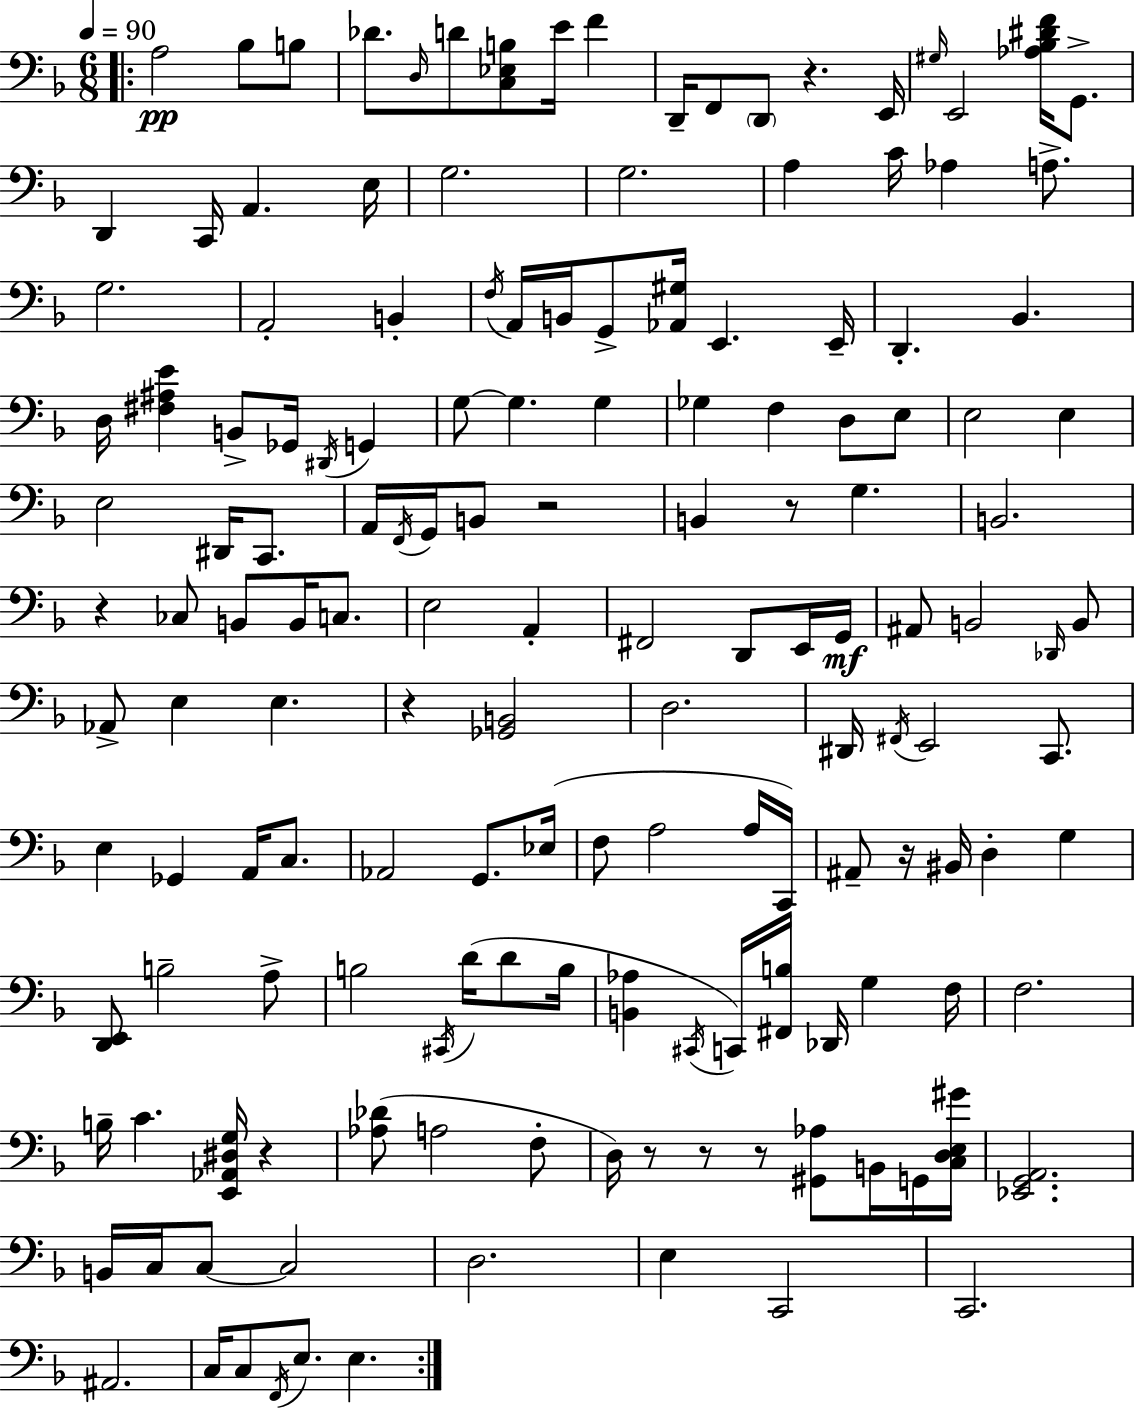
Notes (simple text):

A3/h Bb3/e B3/e Db4/e. {D3/s} D4/e [C3,Eb3,B3]/e E4/s F4/q D2/s F2/e D2/e R/q. E2/s {G#3/s} E2/h [Ab3,Bb3,D#4,F4]/s G2/e. D2/q C2/s A2/q. E3/s G3/h. G3/h. A3/q C4/s Ab3/q A3/e. G3/h. A2/h B2/q {F3/s} A2/s B2/s G2/e [Ab2,G#3]/s E2/q. E2/s D2/q. Bb2/q. D3/s [F#3,A#3,E4]/q B2/e Gb2/s {D#2/s} G2/q G3/e G3/q. G3/q Gb3/q F3/q D3/e E3/e E3/h E3/q E3/h D#2/s C2/e. A2/s {F2/s} G2/s B2/e R/h B2/q R/e G3/q. B2/h. R/q Cb3/e B2/e B2/s C3/e. E3/h A2/q F#2/h D2/e E2/s G2/s A#2/e B2/h {Db2/s} B2/e Ab2/e E3/q E3/q. R/q [Gb2,B2]/h D3/h. D#2/s {F#2/s} E2/h C2/e. E3/q Gb2/q A2/s C3/e. Ab2/h G2/e. Eb3/s F3/e A3/h A3/s C2/s A#2/e R/s B#2/s D3/q G3/q [D2,E2]/e B3/h A3/e B3/h {C#2/s} D4/s D4/e B3/s [B2,Ab3]/q {C#2/s} C2/s [F#2,B3]/s Db2/s G3/q F3/s F3/h. B3/s C4/q. [E2,Ab2,D#3,G3]/s R/q [Ab3,Db4]/e A3/h F3/e D3/s R/e R/e R/e [G#2,Ab3]/e B2/s G2/s [C3,D3,E3,G#4]/s [Eb2,G2,A2]/h. B2/s C3/s C3/e C3/h D3/h. E3/q C2/h C2/h. A#2/h. C3/s C3/e {F2/s} E3/e. E3/q.